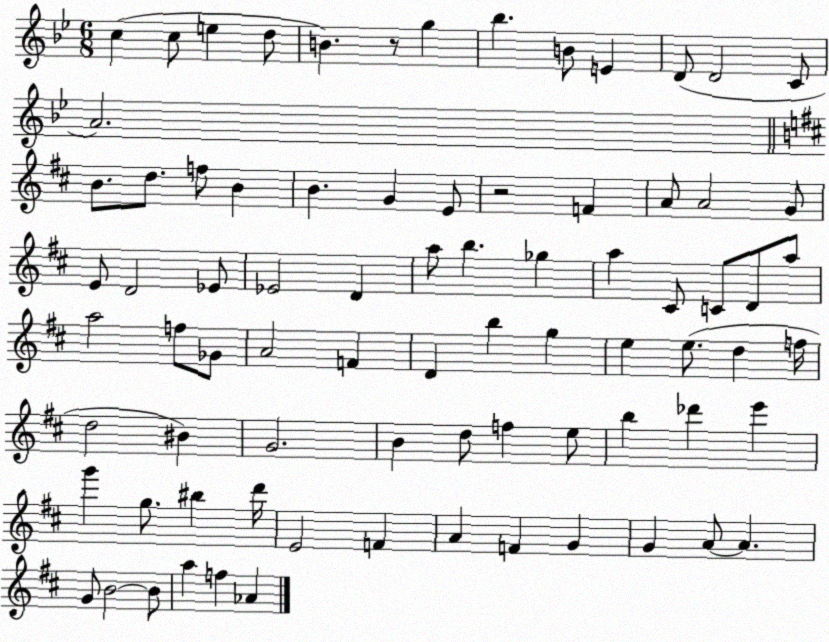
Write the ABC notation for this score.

X:1
T:
M:6/8
L:1/8
K:Bb
(c2 c =e2 d | =B3) z g2 | b3 =B =E2 | (D D4 C |
A6) ||
K:D
B3/2 d3/2 =f B2 | B3 G2 E | z4 =F2 | A A4 G |
E D4 _E | _E4 D2 | a b3 _g2 | a2 C =C D a |
a4 =f _G | A4 =F2 | D2 b2 g2 | e2 (e3/2 d2 =f/2 |
d4 ^B2) | G6 | B2 d =f2 e | b2 _d'2 e'2 |
g'2 g3/2 ^b2 d'/2 | E4 =F2 | A2 =F2 G2 | G2 A- A3 |
G B4- B | a2 =f2 _A2 |]